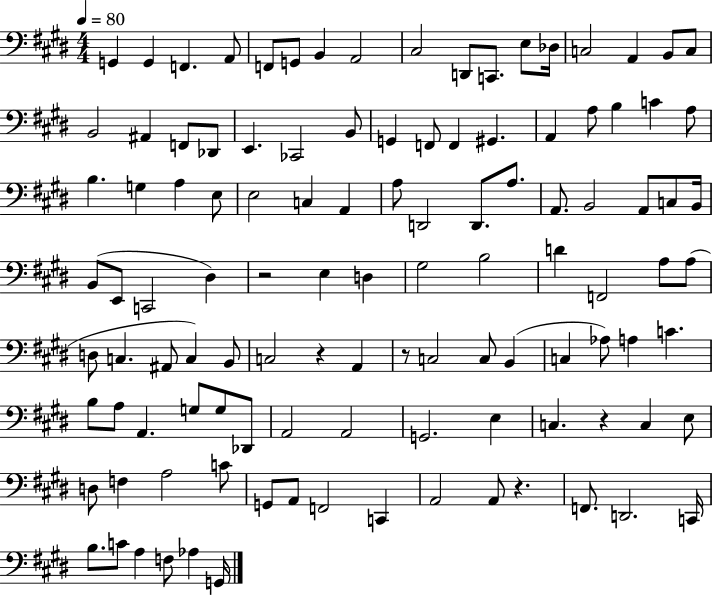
{
  \clef bass
  \numericTimeSignature
  \time 4/4
  \key e \major
  \tempo 4 = 80
  g,4 g,4 f,4. a,8 | f,8 g,8 b,4 a,2 | cis2 d,8 c,8. e8 des16 | c2 a,4 b,8 c8 | \break b,2 ais,4 f,8 des,8 | e,4. ces,2 b,8 | g,4 f,8 f,4 gis,4. | a,4 a8 b4 c'4 a8 | \break b4. g4 a4 e8 | e2 c4 a,4 | a8 d,2 d,8. a8. | a,8. b,2 a,8 c8 b,16 | \break b,8( e,8 c,2 dis4) | r2 e4 d4 | gis2 b2 | d'4 f,2 a8 a8( | \break d8 c4. ais,8 c4) b,8 | c2 r4 a,4 | r8 c2 c8 b,4( | c4 aes8) a4 c'4. | \break b8 a8 a,4. g8 g8 des,8 | a,2 a,2 | g,2. e4 | c4. r4 c4 e8 | \break d8 f4 a2 c'8 | g,8 a,8 f,2 c,4 | a,2 a,8 r4. | f,8. d,2. c,16 | \break b8. c'8 a4 f8 aes4 g,16 | \bar "|."
}